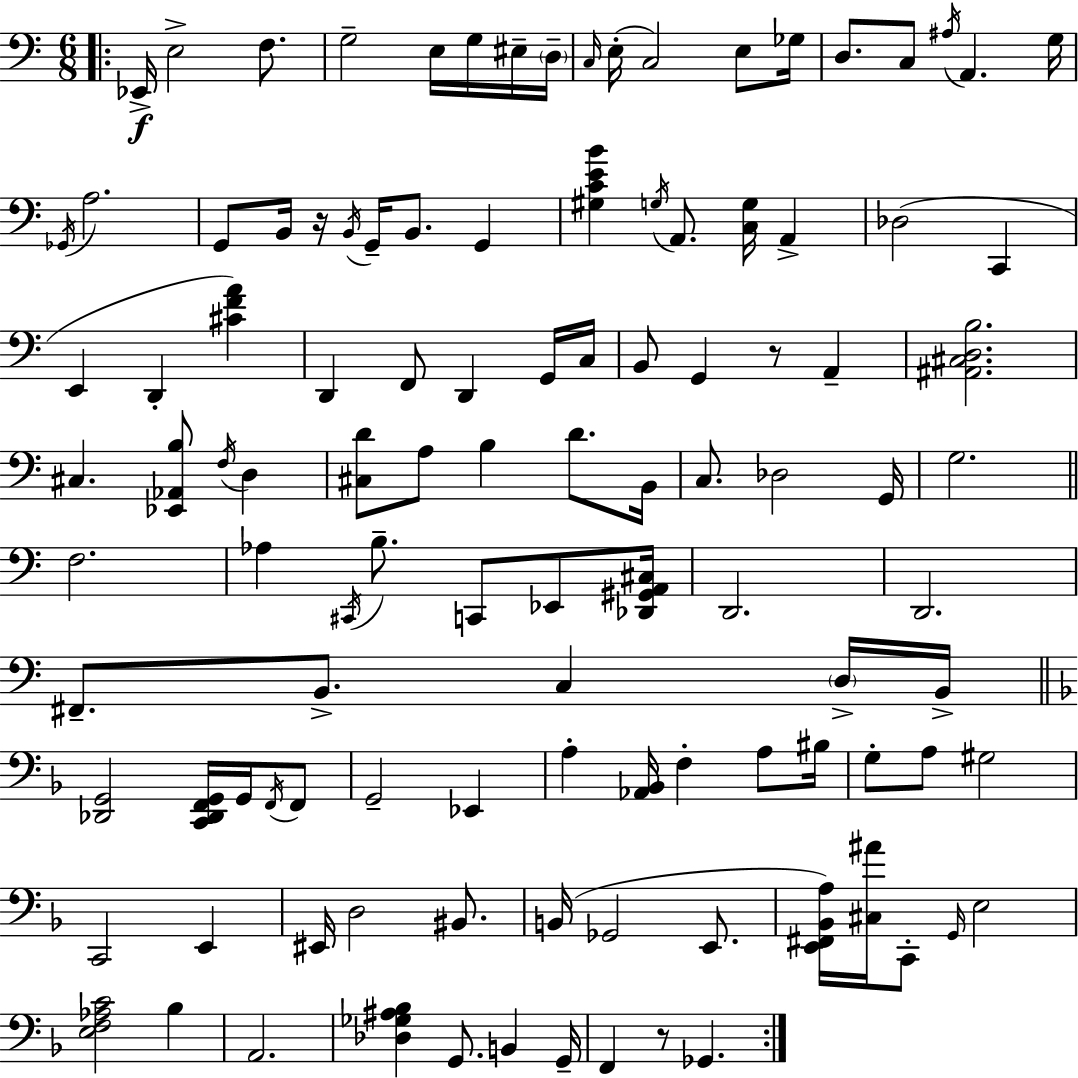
{
  \clef bass
  \numericTimeSignature
  \time 6/8
  \key a \minor
  \repeat volta 2 { \bar ".|:" ees,16->\f e2-> f8. | g2-- e16 g16 eis16-- \parenthesize d16-- | \grace { c16 }( e16-. c2) e8 ges16 | d8. c8 \acciaccatura { ais16 } a,4. g16 | \break \acciaccatura { ges,16 } a2. | g,8 b,16 r16 \acciaccatura { b,16 } g,16-- b,8. g,4 | <gis c' e' b'>4 \acciaccatura { g16 } a,8. <c g>16 a,4-> | des2( c,4 | \break e,4 d,4-. <cis' f' a'>4) | d,4 f,8 d,4 g,16 c16 | b,8 g,4 r8 a,4-- | <ais, cis d b>2. | \break cis4. <ees, aes, b>8 \acciaccatura { f16 } d4 | <cis d'>8 a8 b4 d'8. b,16 | c8. des2 g,16 | g2. | \break \bar "||" \break \key c \major f2. | aes4 \acciaccatura { cis,16 } b8.-- c,8 ees,8 <des, gis, a, cis>16 | d,2. | d,2. | \break fis,8.-- b,8.-> c4 \parenthesize d16-> b,16-> | \bar "||" \break \key d \minor <des, g,>2 <c, des, f, g,>16 g,16 \acciaccatura { f,16 } f,8 | g,2-- ees,4 | a4-. <aes, bes,>16 f4-. a8 bis16 | g8-. a8 gis2 | \break c,2 e,4 | eis,16 d2 bis,8. | b,16( ges,2 e,8. | <e, fis, bes, a>16) <cis ais'>16 c,8-. \grace { g,16 } e2 | \break <e f aes c'>2 bes4 | a,2. | <des ges ais bes>4 g,8. b,4 g,16-- | f,4 r8 ges,4. | \break }
}